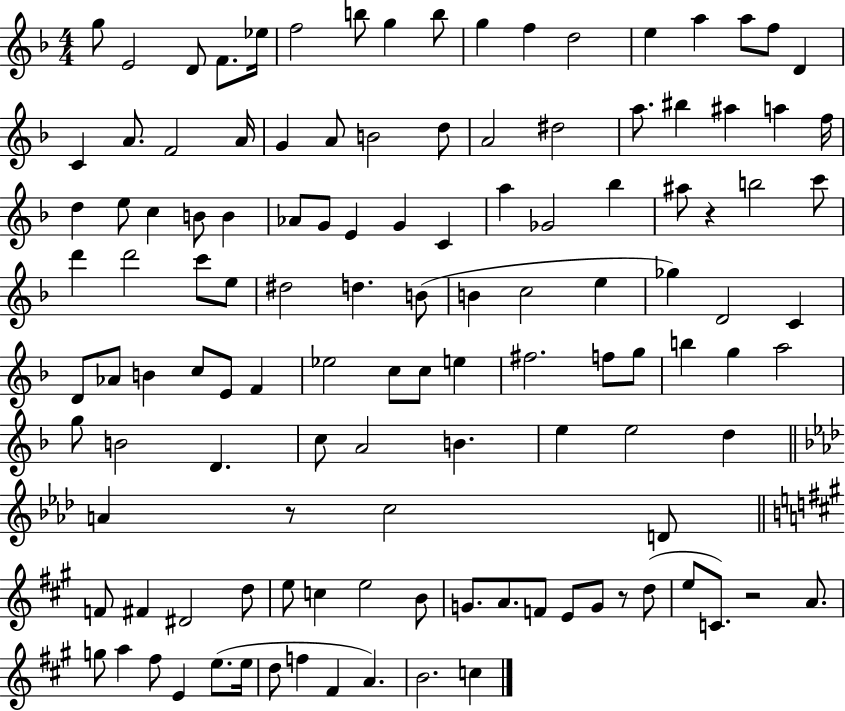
{
  \clef treble
  \numericTimeSignature
  \time 4/4
  \key f \major
  g''8 e'2 d'8 f'8. ees''16 | f''2 b''8 g''4 b''8 | g''4 f''4 d''2 | e''4 a''4 a''8 f''8 d'4 | \break c'4 a'8. f'2 a'16 | g'4 a'8 b'2 d''8 | a'2 dis''2 | a''8. bis''4 ais''4 a''4 f''16 | \break d''4 e''8 c''4 b'8 b'4 | aes'8 g'8 e'4 g'4 c'4 | a''4 ges'2 bes''4 | ais''8 r4 b''2 c'''8 | \break d'''4 d'''2 c'''8 e''8 | dis''2 d''4. b'8( | b'4 c''2 e''4 | ges''4) d'2 c'4 | \break d'8 aes'8 b'4 c''8 e'8 f'4 | ees''2 c''8 c''8 e''4 | fis''2. f''8 g''8 | b''4 g''4 a''2 | \break g''8 b'2 d'4. | c''8 a'2 b'4. | e''4 e''2 d''4 | \bar "||" \break \key f \minor a'4 r8 c''2 d'8 | \bar "||" \break \key a \major f'8 fis'4 dis'2 d''8 | e''8 c''4 e''2 b'8 | g'8. a'8. f'8 e'8 g'8 r8 d''8( | e''8 c'8.) r2 a'8. | \break g''8 a''4 fis''8 e'4 e''8.( e''16 | d''8 f''4 fis'4 a'4.) | b'2. c''4 | \bar "|."
}